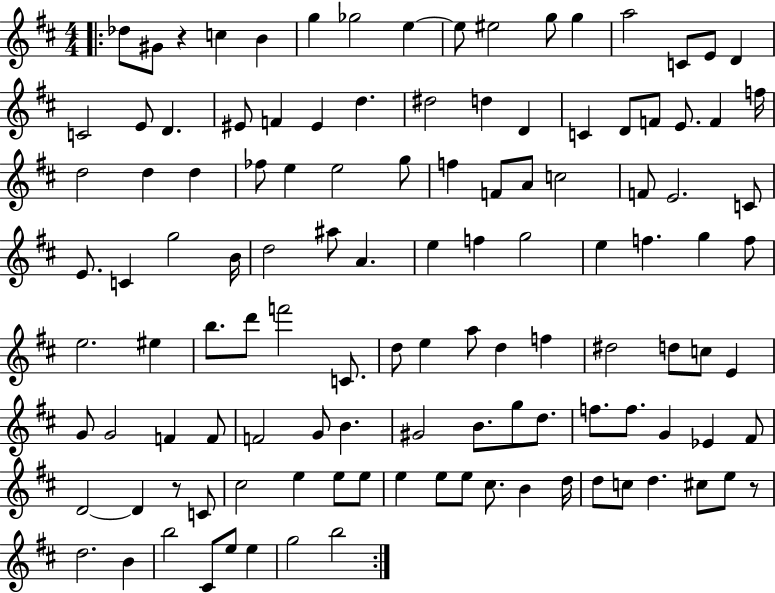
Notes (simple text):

Db5/e G#4/e R/q C5/q B4/q G5/q Gb5/h E5/q E5/e E#5/h G5/e G5/q A5/h C4/e E4/e D4/q C4/h E4/e D4/q. E#4/e F4/q E#4/q D5/q. D#5/h D5/q D4/q C4/q D4/e F4/e E4/e. F4/q F5/s D5/h D5/q D5/q Fb5/e E5/q E5/h G5/e F5/q F4/e A4/e C5/h F4/e E4/h. C4/e E4/e. C4/q G5/h B4/s D5/h A#5/e A4/q. E5/q F5/q G5/h E5/q F5/q. G5/q F5/e E5/h. E#5/q B5/e. D6/e F6/h C4/e. D5/e E5/q A5/e D5/q F5/q D#5/h D5/e C5/e E4/q G4/e G4/h F4/q F4/e F4/h G4/e B4/q. G#4/h B4/e. G5/e D5/e. F5/e. F5/e. G4/q Eb4/q F#4/e D4/h D4/q R/e C4/e C#5/h E5/q E5/e E5/e E5/q E5/e E5/e C#5/e. B4/q D5/s D5/e C5/e D5/q. C#5/e E5/e R/e D5/h. B4/q B5/h C#4/e E5/e E5/q G5/h B5/h